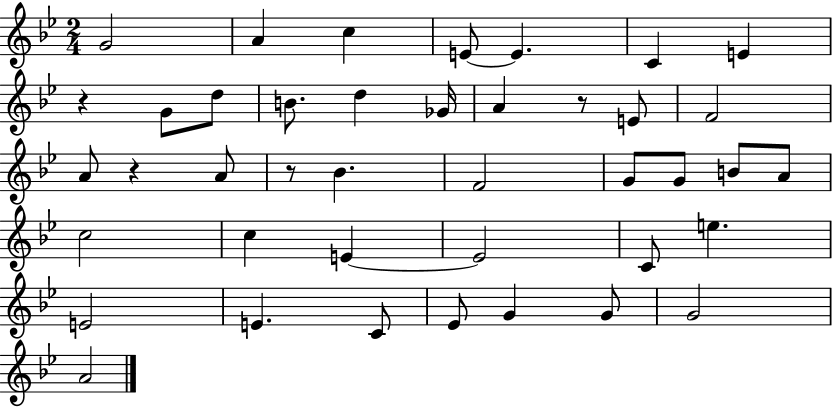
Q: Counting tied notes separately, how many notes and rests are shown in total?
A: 41